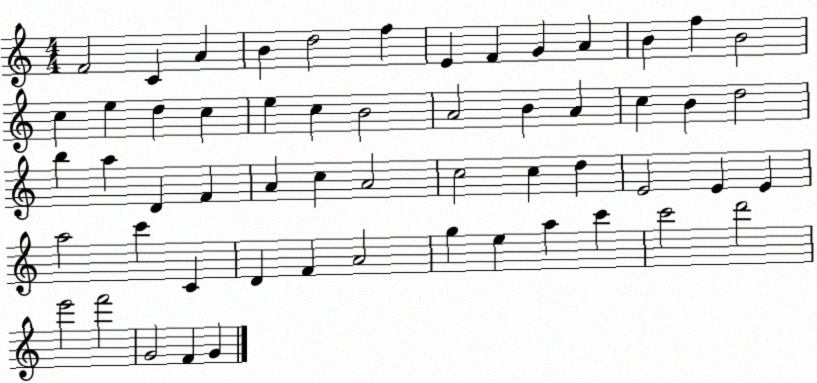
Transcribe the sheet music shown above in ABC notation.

X:1
T:
M:4/4
L:1/8
K:C
F4 C2 A2 | B2 d4 f2 | E2 F2 G2 A2 | B2 f2 B4 |
c2 e2 d2 c2 | e2 c2 B4 | A4 B2 A2 | c2 B2 d4 |
b2 a2 D2 F2 | A2 c2 A4 | c4 c2 d2 | E4 E2 E2 |
a4 c'2 C2 | D2 F2 A4 | g2 e2 a2 c'2 | c'4 d'4 |
e'4 f'4 | G4 F2 G2 |]